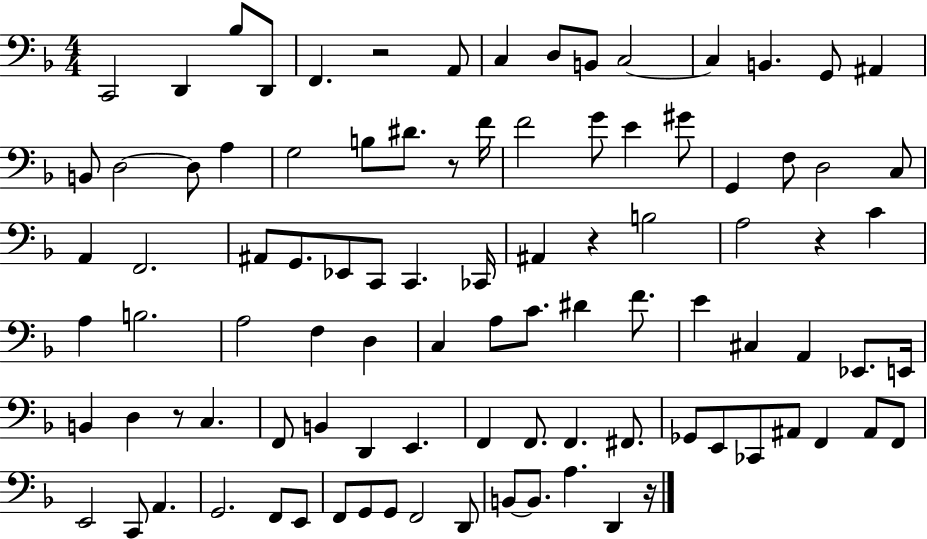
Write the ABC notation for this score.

X:1
T:
M:4/4
L:1/8
K:F clef=bass
C,,4 D,,2 B, D,, | F,,3 z4 A,, | C,2 D, =B,, C,4- | C,2 =B,,3 G,, ^A,,2 |
=B,, D,4- D, A,2 | G,4 =B, ^D3/2 z F/2 | F4 G E2 ^G | G,,2 F, D,4 C, |
A,,2 F,,6 | ^A,, G,,3/2 _E,, C,, C,,3 _C,,/2 | ^A,,2 z2 =B,4 | A,4 z2 C2 |
A,2 =B,6 | A,4 F,2 D,2 | C,2 A, C3/2 ^D2 F3/2 | E2 ^C,2 A,,2 _E,,3/2 =E,,/2 |
=B,,2 D,2 z C,3 | F,, =B,,2 D,,2 E,,3 | F,,2 F,,3/2 F,,3 ^F,,3/2 | _G,, E,, _C,, ^A,, F,,2 ^A,, F,, |
E,,4 C,, A,,3 | G,,6 F,, E,, | F,, G,, G,, F,,4 D,, | =B,,- =B,,3/2 A,3 D,,2 z/2 |]